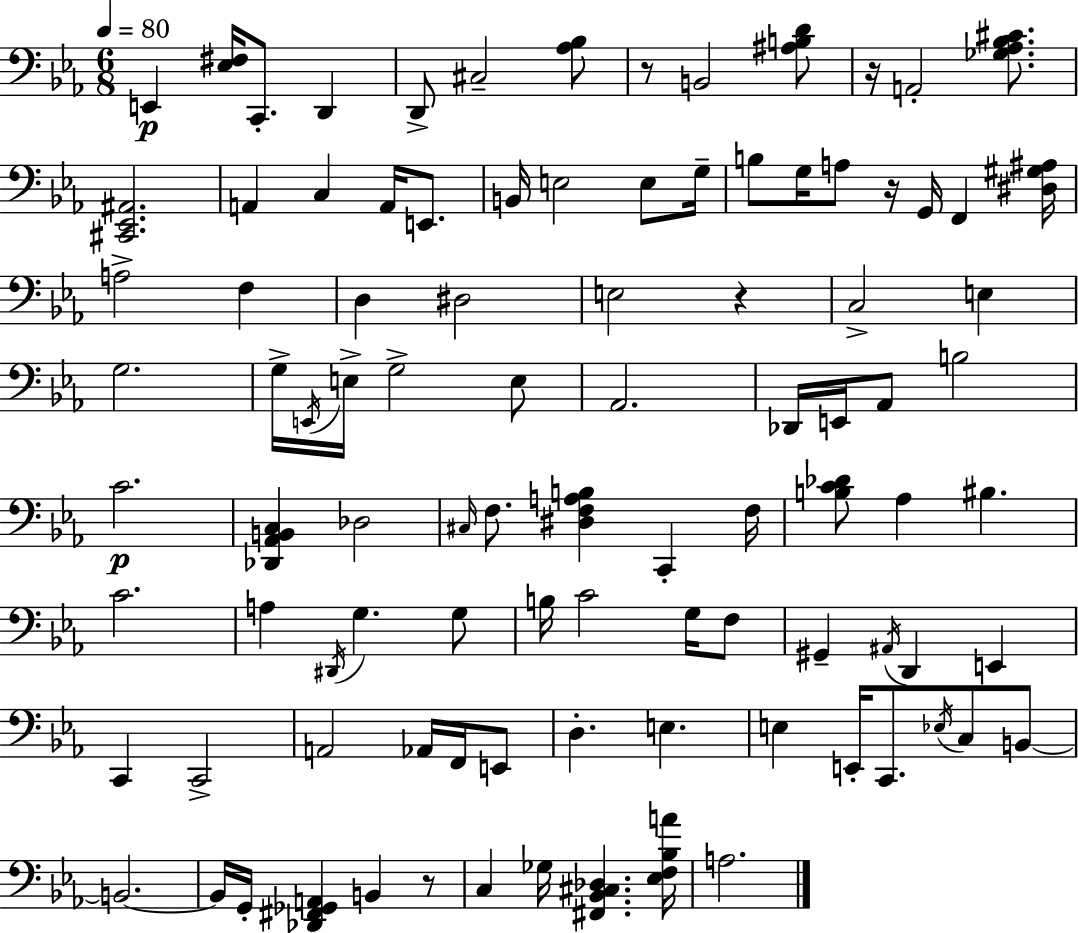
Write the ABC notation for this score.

X:1
T:
M:6/8
L:1/8
Q:1/4=80
K:Eb clef=bass
!p!=E,,2 [_E,^F,]/2 .C,,3/2 D,,2 | !accent!D,, !tenuto!^C,4 [A,B,] | z =B,,4 [^A,=B,D] | z/2 .=A,,4 [_G,_A,B,^C]3/2 |
[^C,,E,,^A,,]6 | =A,,2 C,2 =A,,/2 =E,,3/2 | =B,,/2 =E,4 =E, !tenuto!G,/2 | =B, G,/2 =A, z/2 G,,/2 F,,2 [^D,^G,^A,]/2 |
!accent!=A,4 F,2 | D,2 ^D,4 | =E,4 z2 | !accent!C,4 =E,2 |
G,6 | !accent!G,/2 {/=E,,/2} !accent!=E,/2 !accent!G,4 =E, | A,,6 | _D,,/2 =E,,/2 A,, =B,4 |
!p!C6 | [_D,,A,,=B,,C,]2 _D,4 | {^C,/2} F,3/2 [^D,F,=A,=B,]2 .=C,,2 F,/2 | [=B,C_D] A,2 ^B,3 |
C6 | =A,2 {/^D,,/2} G,3 G, | =B,/2 C4 G,/2 F, | !tenuto!^G,,2 {/^A,,/2} D,,2 =E,,2 |
C,,2 !accent!C,,4 | =A,,4 _A,,/2 F,,/2 =E,, | .D,3 =E,3 | =E,2 .=E,,/2 C,,3/2 {/_E,/2} C, =B,,- |
=B,,6- | =B,,/2 .G,,/2 [_D,,^F,,_G,,=A,,]2 =B,,2 z | C,2 _G,/2 [^F,,B,,^C,_D,]3 [E,=F,B,=A]/2 | =A,6 |]